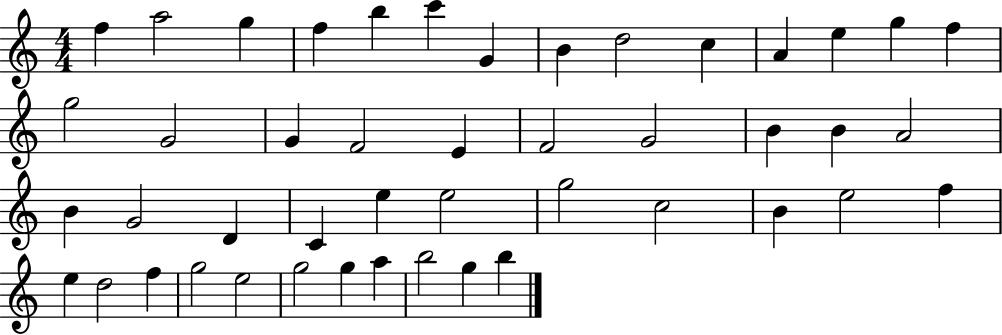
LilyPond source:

{
  \clef treble
  \numericTimeSignature
  \time 4/4
  \key c \major
  f''4 a''2 g''4 | f''4 b''4 c'''4 g'4 | b'4 d''2 c''4 | a'4 e''4 g''4 f''4 | \break g''2 g'2 | g'4 f'2 e'4 | f'2 g'2 | b'4 b'4 a'2 | \break b'4 g'2 d'4 | c'4 e''4 e''2 | g''2 c''2 | b'4 e''2 f''4 | \break e''4 d''2 f''4 | g''2 e''2 | g''2 g''4 a''4 | b''2 g''4 b''4 | \break \bar "|."
}